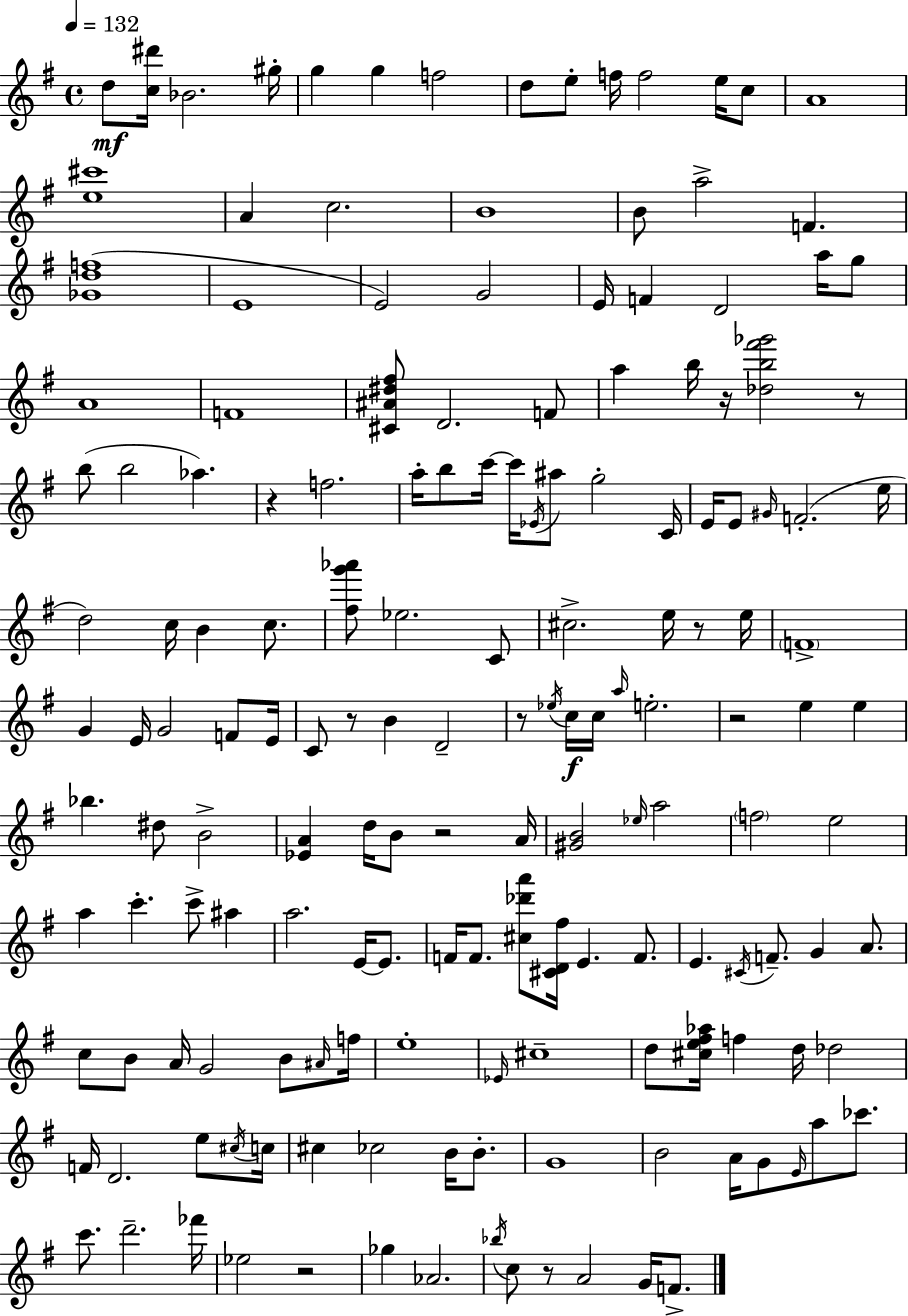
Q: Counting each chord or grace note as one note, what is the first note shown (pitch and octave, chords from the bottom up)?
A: D5